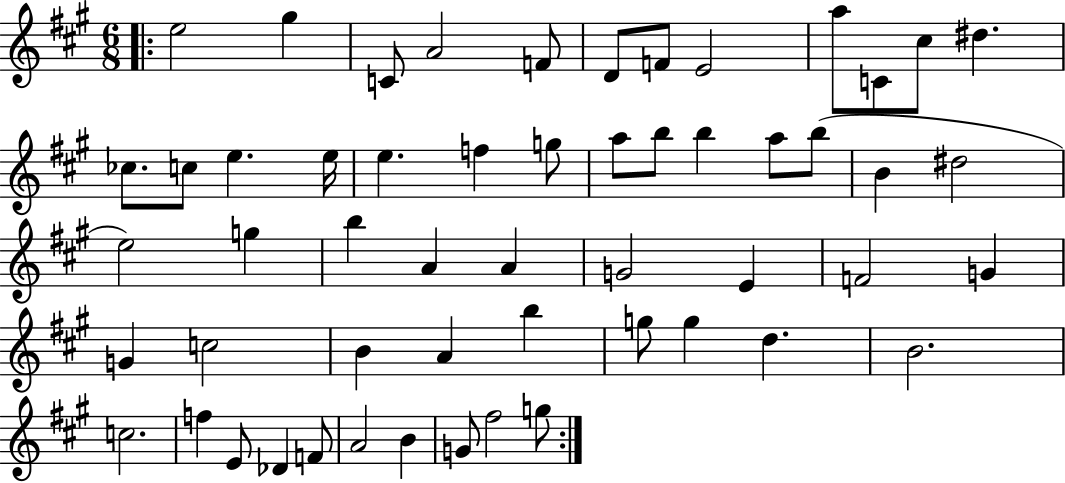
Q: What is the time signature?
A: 6/8